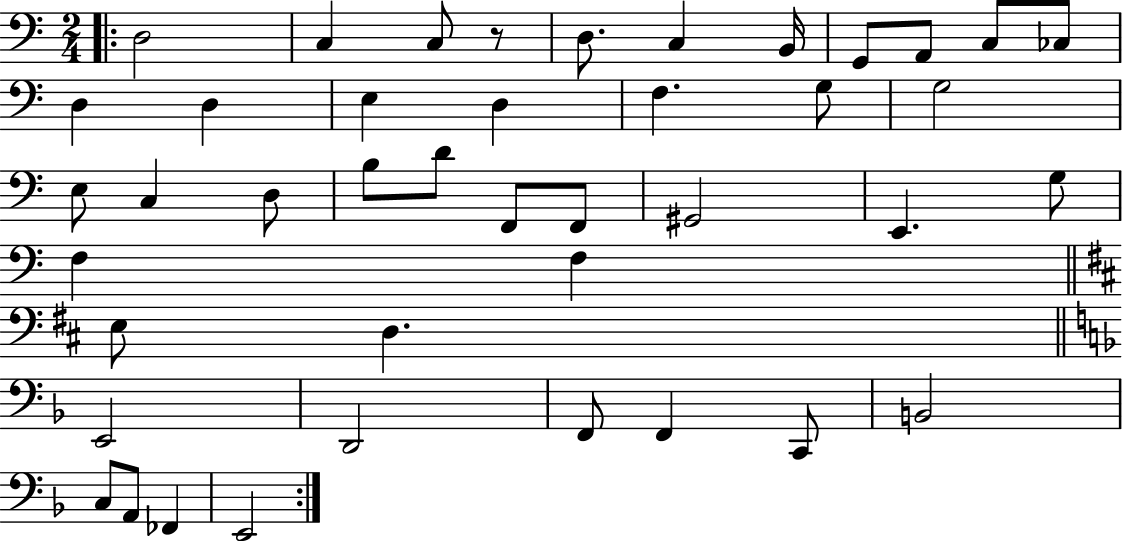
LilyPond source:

{
  \clef bass
  \numericTimeSignature
  \time 2/4
  \key c \major
  \repeat volta 2 { \bar ".|:" d2 | c4 c8 r8 | d8. c4 b,16 | g,8 a,8 c8 ces8 | \break d4 d4 | e4 d4 | f4. g8 | g2 | \break e8 c4 d8 | b8 d'8 f,8 f,8 | gis,2 | e,4. g8 | \break f4 f4 | \bar "||" \break \key d \major e8 d4. | \bar "||" \break \key f \major e,2 | d,2 | f,8 f,4 c,8 | b,2 | \break c8 a,8 fes,4 | e,2 | }
}